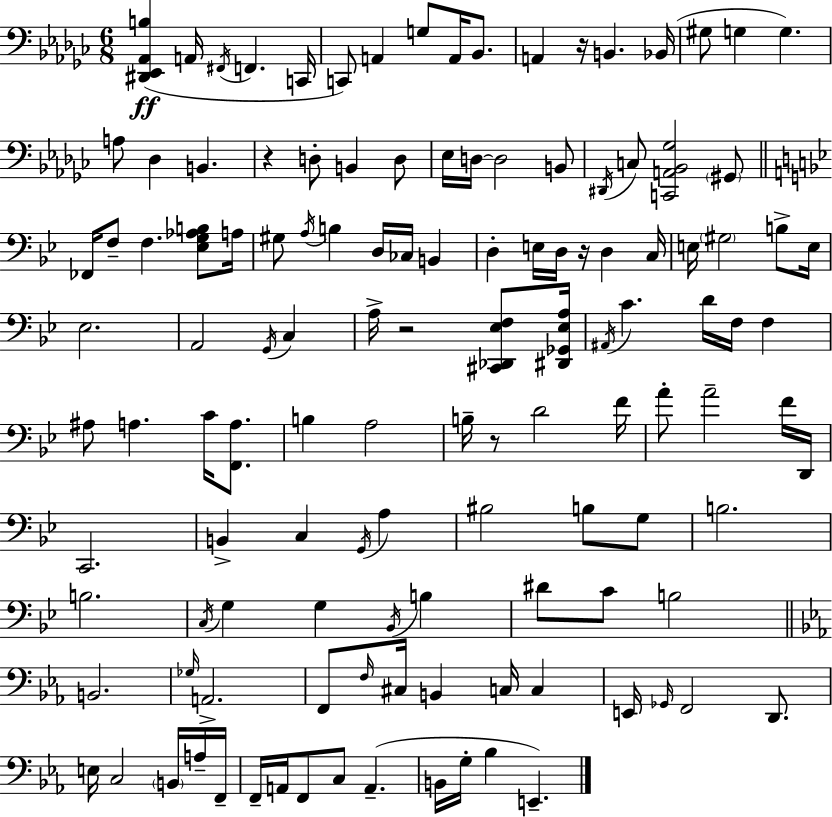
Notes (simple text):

[D#2,Eb2,Ab2,B3]/q A2/s {F#2/s} F2/q. C2/s C2/e A2/q G3/e A2/s Bb2/e. A2/q R/s B2/q. Bb2/s G#3/e G3/q G3/q. A3/e Db3/q B2/q. R/q D3/e B2/q D3/e Eb3/s D3/s D3/h B2/e {D#2/s} C3/e [C2,A2,Bb2,Gb3]/h G#2/e Fb2/s F3/e F3/q. [Eb3,G3,Ab3,B3]/e A3/s G#3/e {A3/s} B3/q D3/s Cb3/s B2/q D3/q E3/s D3/s R/s D3/q C3/s E3/s G#3/h B3/e E3/s Eb3/h. A2/h {G2/s} C3/q A3/s R/h [C#2,Db2,Eb3,F3]/e [D#2,Gb2,Eb3,A3]/s {A#2/s} C4/q. D4/s F3/s F3/q A#3/e A3/q. C4/s [F2,A3]/e. B3/q A3/h B3/s R/e D4/h F4/s A4/e A4/h F4/s D2/s C2/h. B2/q C3/q {G2/s} A3/q B#3/h B3/e G3/e B3/h. B3/h. {C3/s} G3/q G3/q {Bb2/s} B3/q D#4/e C4/e B3/h B2/h. {Gb3/s} A2/h. F2/e {F3/s} C#3/s B2/q C3/s C3/q E2/s {Gb2/s} F2/h D2/e. E3/s C3/h B2/s A3/s F2/s F2/s A2/s F2/e C3/e A2/q. B2/s G3/s Bb3/q E2/q.